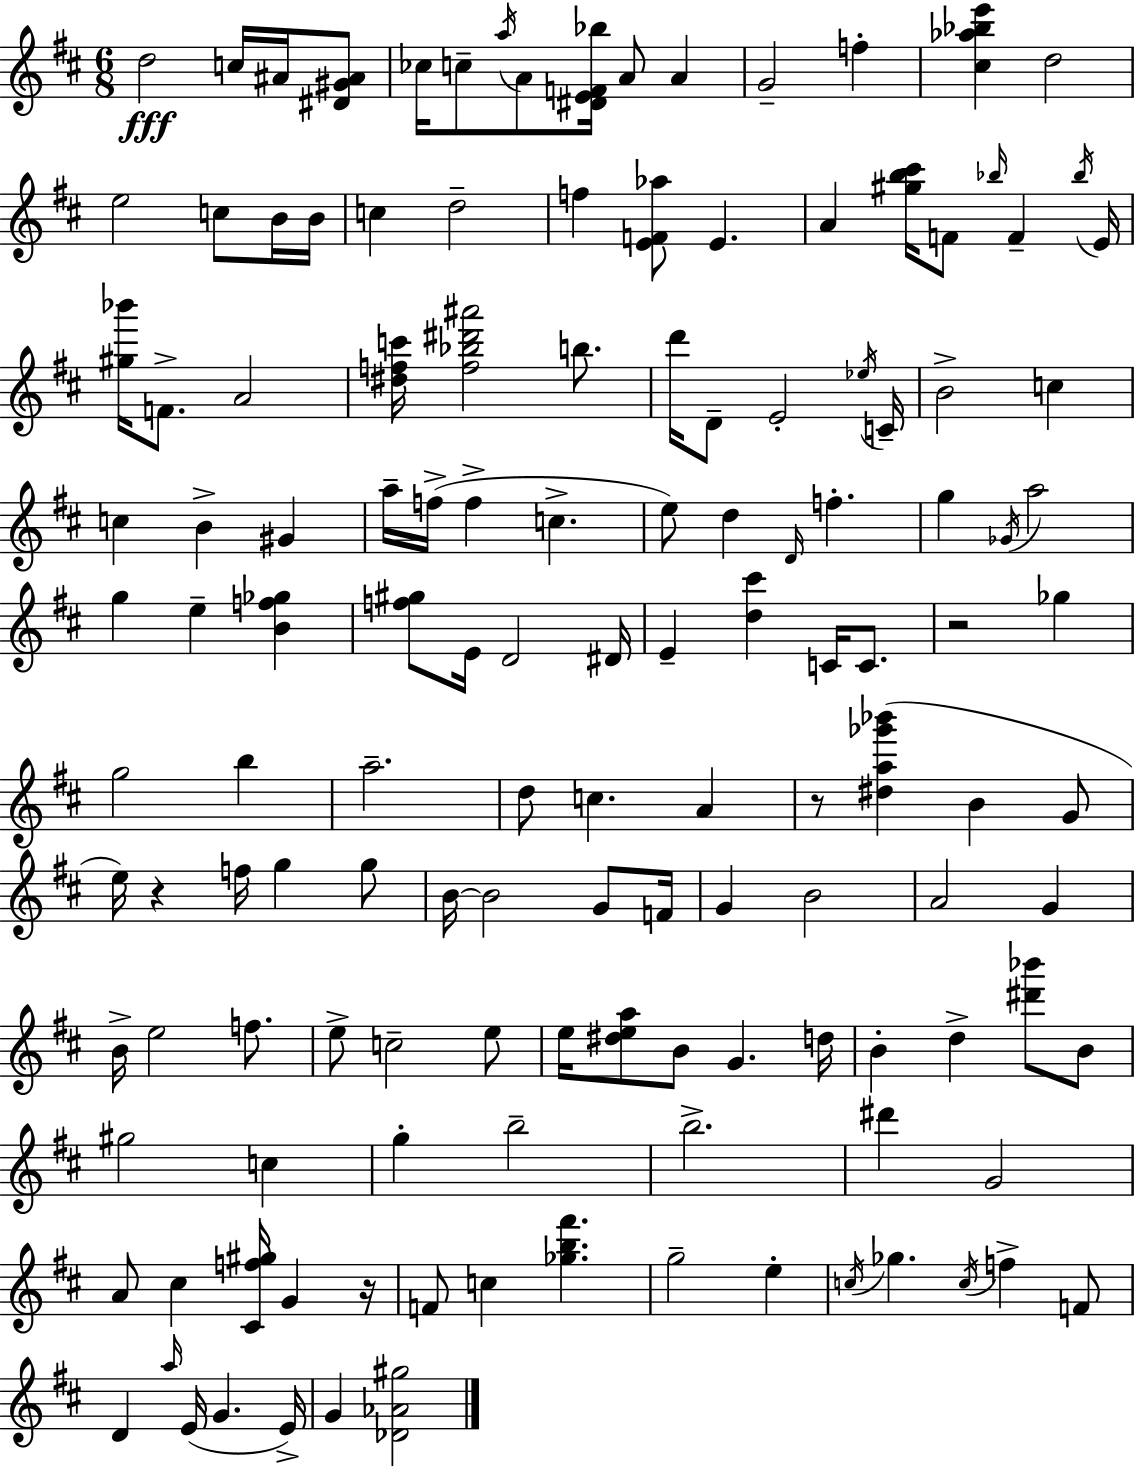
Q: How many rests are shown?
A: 4